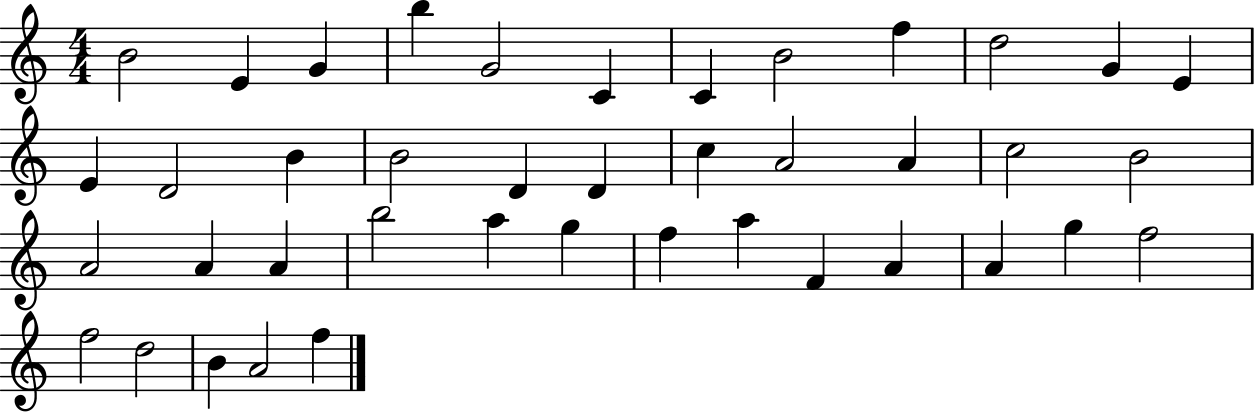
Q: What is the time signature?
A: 4/4